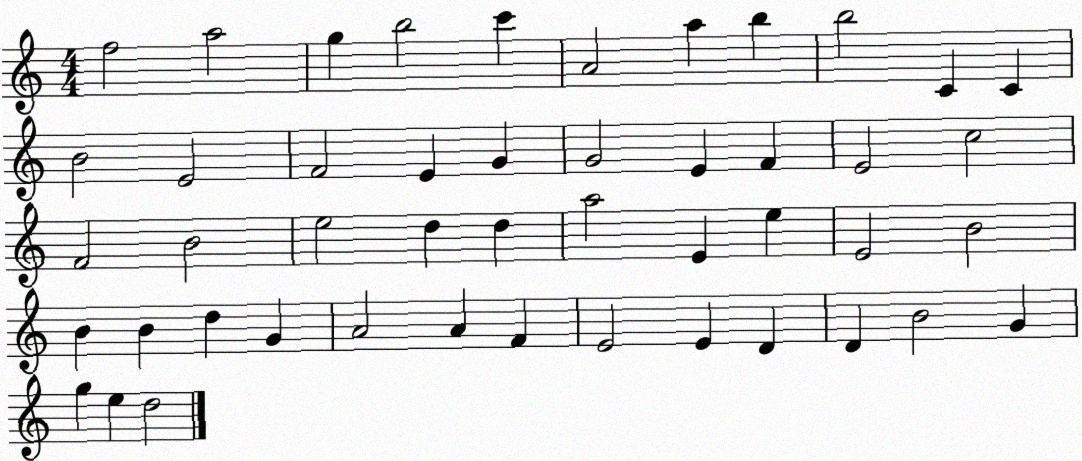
X:1
T:
M:4/4
L:1/8
K:C
f4 a4 | g2 b4 c'2 | A4 a2 b2 | b4 C2 C2 |
B4 E4 | F4 E2 G2 | G4 E2 F2 | E4 c4 |
F4 B4 | e4 d2 d2 | a4 E2 e2 | E4 B4 |
B2 B2 d2 G2 | A4 A2 F2 | E4 E2 D2 | D2 B4 G2 |
g2 e2 d4 |]